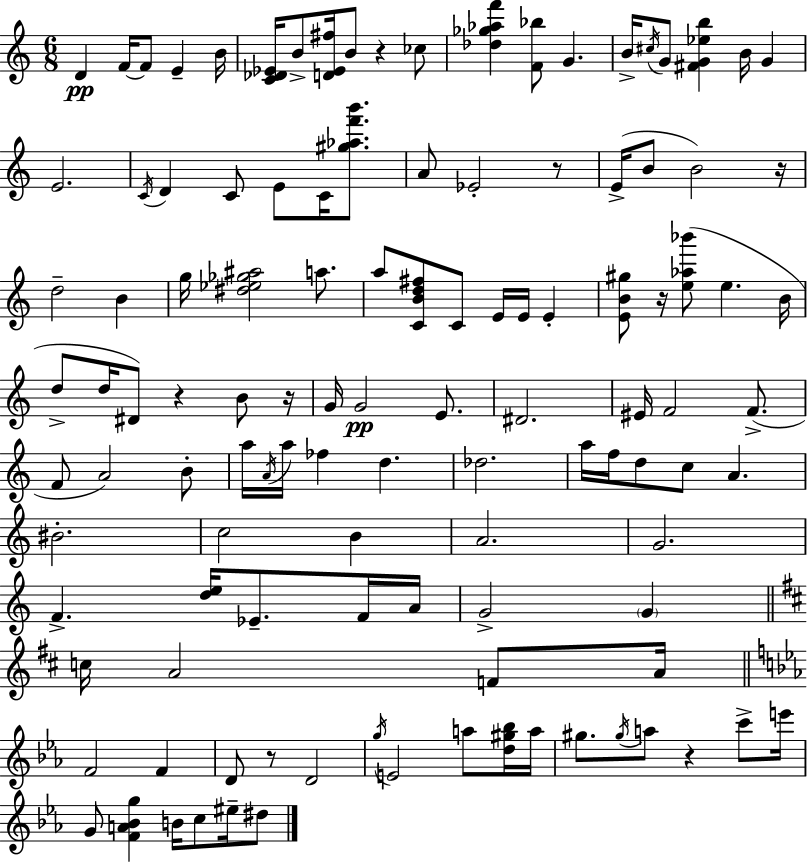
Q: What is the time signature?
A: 6/8